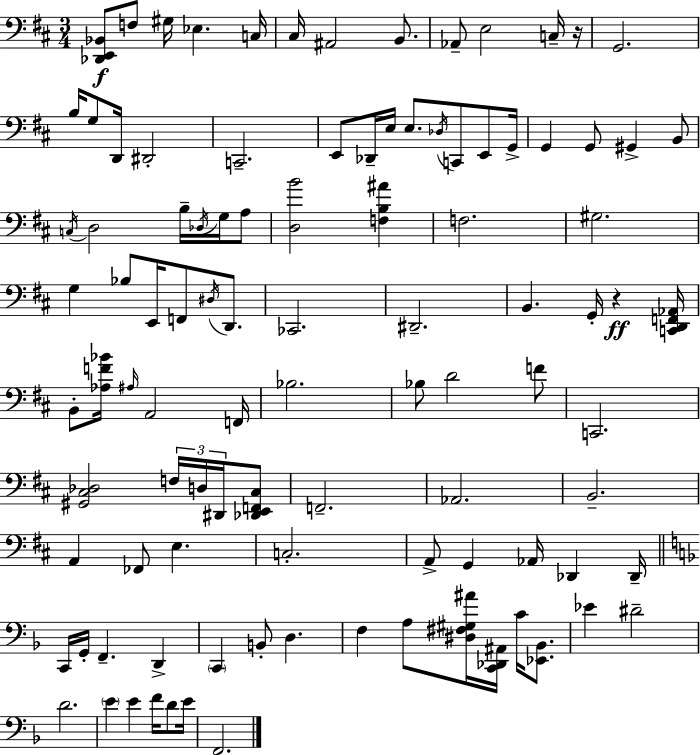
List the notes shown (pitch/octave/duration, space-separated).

[Db2,E2,Bb2]/e F3/e G#3/s Eb3/q. C3/s C#3/s A#2/h B2/e. Ab2/e E3/h C3/s R/s G2/h. B3/s G3/e D2/s D#2/h C2/h. E2/e Db2/s E3/s E3/e. {Db3/s} C2/e E2/e G2/s G2/q G2/e G#2/q B2/e {C3/s} D3/h B3/s {Db3/s} G3/s A3/e [D3,B4]/h [F3,B3,A#4]/q F3/h. G#3/h. G3/q Bb3/e E2/s F2/e {D#3/s} D2/e. Cb2/h. D#2/h. B2/q. G2/s R/q [C2,D2,F2,Ab2]/s B2/e [Ab3,F4,Bb4]/s {A#3/s} A2/h F2/s Bb3/h. Bb3/e D4/h F4/e C2/h. [G#2,C#3,Db3]/h 3(F3/s D3/s D#2/s) [Db2,E2,F2,C#3]/e F2/h. Ab2/h. B2/h. A2/q Fb2/e E3/q. C3/h. A2/e G2/q Ab2/s Db2/q Db2/s C2/s G2/s F2/q. D2/q C2/q B2/e D3/q. F3/q A3/e [D#3,F#3,G#3,A#4]/s [C2,Db2,A#2]/s C4/s [Eb2,Bb2]/e. Eb4/q D#4/h D4/h. E4/q E4/q F4/s D4/e E4/s F2/h.